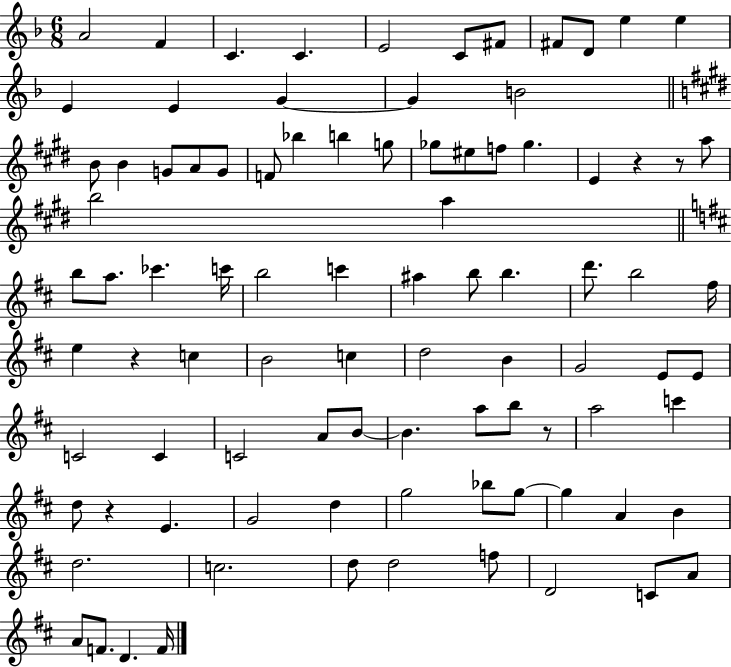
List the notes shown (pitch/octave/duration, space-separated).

A4/h F4/q C4/q. C4/q. E4/h C4/e F#4/e F#4/e D4/e E5/q E5/q E4/q E4/q G4/q G4/q B4/h B4/e B4/q G4/e A4/e G4/e F4/e Bb5/q B5/q G5/e Gb5/e E#5/e F5/e Gb5/q. E4/q R/q R/e A5/e B5/h A5/q B5/e A5/e. Cb6/q. C6/s B5/h C6/q A#5/q B5/e B5/q. D6/e. B5/h F#5/s E5/q R/q C5/q B4/h C5/q D5/h B4/q G4/h E4/e E4/e C4/h C4/q C4/h A4/e B4/e B4/q. A5/e B5/e R/e A5/h C6/q D5/e R/q E4/q. G4/h D5/q G5/h Bb5/e G5/e G5/q A4/q B4/q D5/h. C5/h. D5/e D5/h F5/e D4/h C4/e A4/e A4/e F4/e. D4/q. F4/s